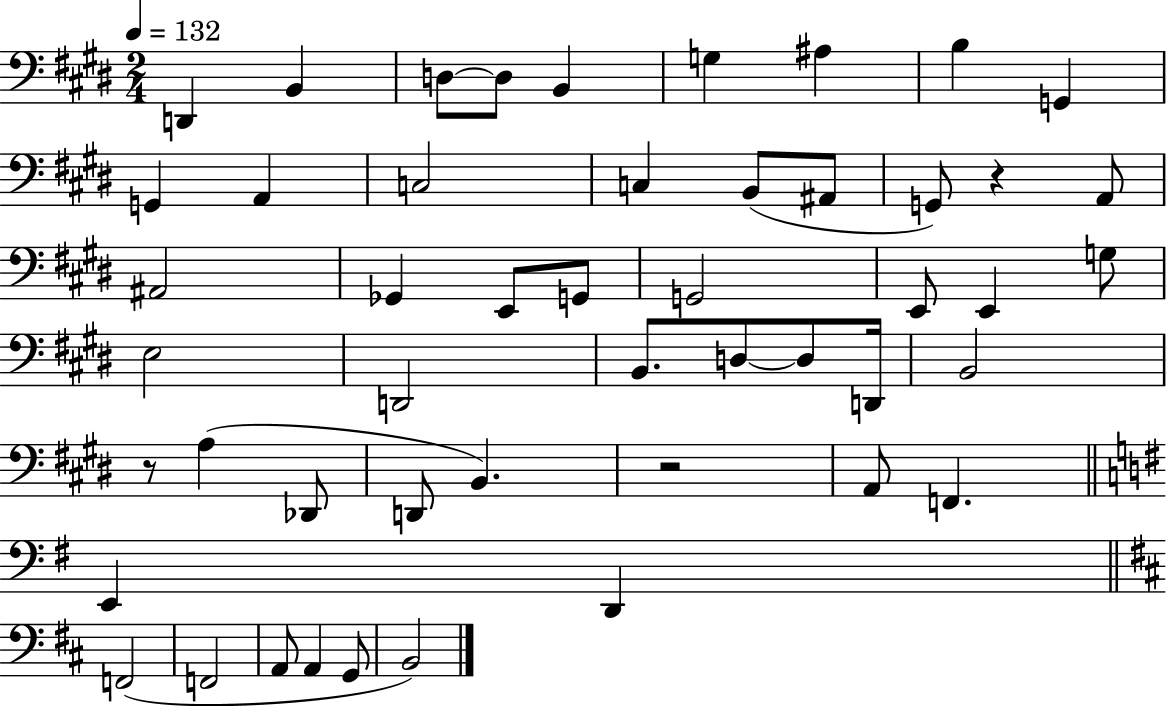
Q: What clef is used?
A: bass